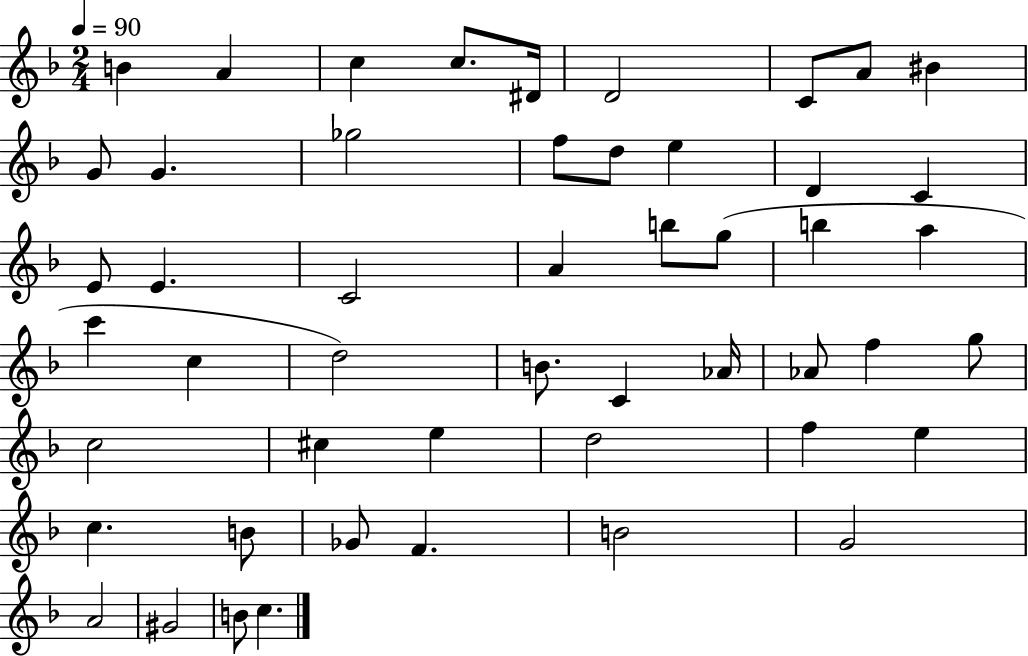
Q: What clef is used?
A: treble